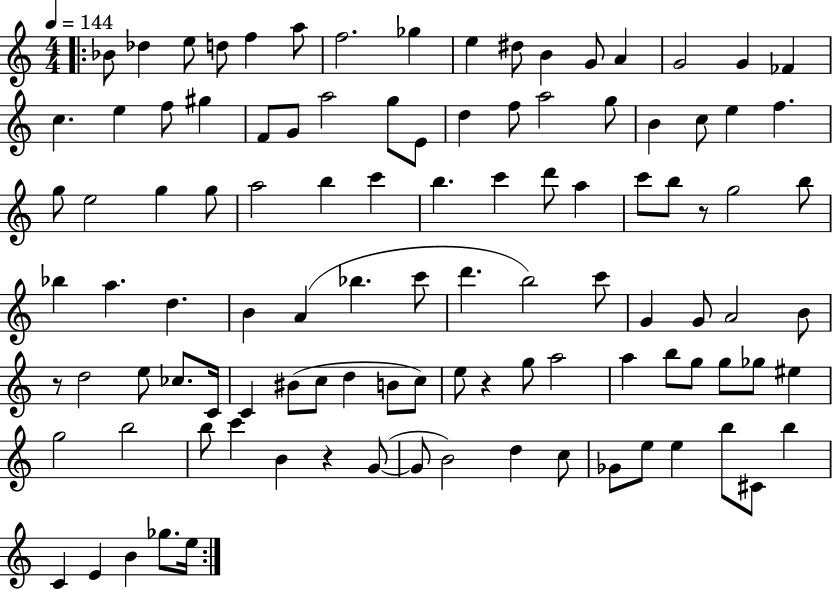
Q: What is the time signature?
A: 4/4